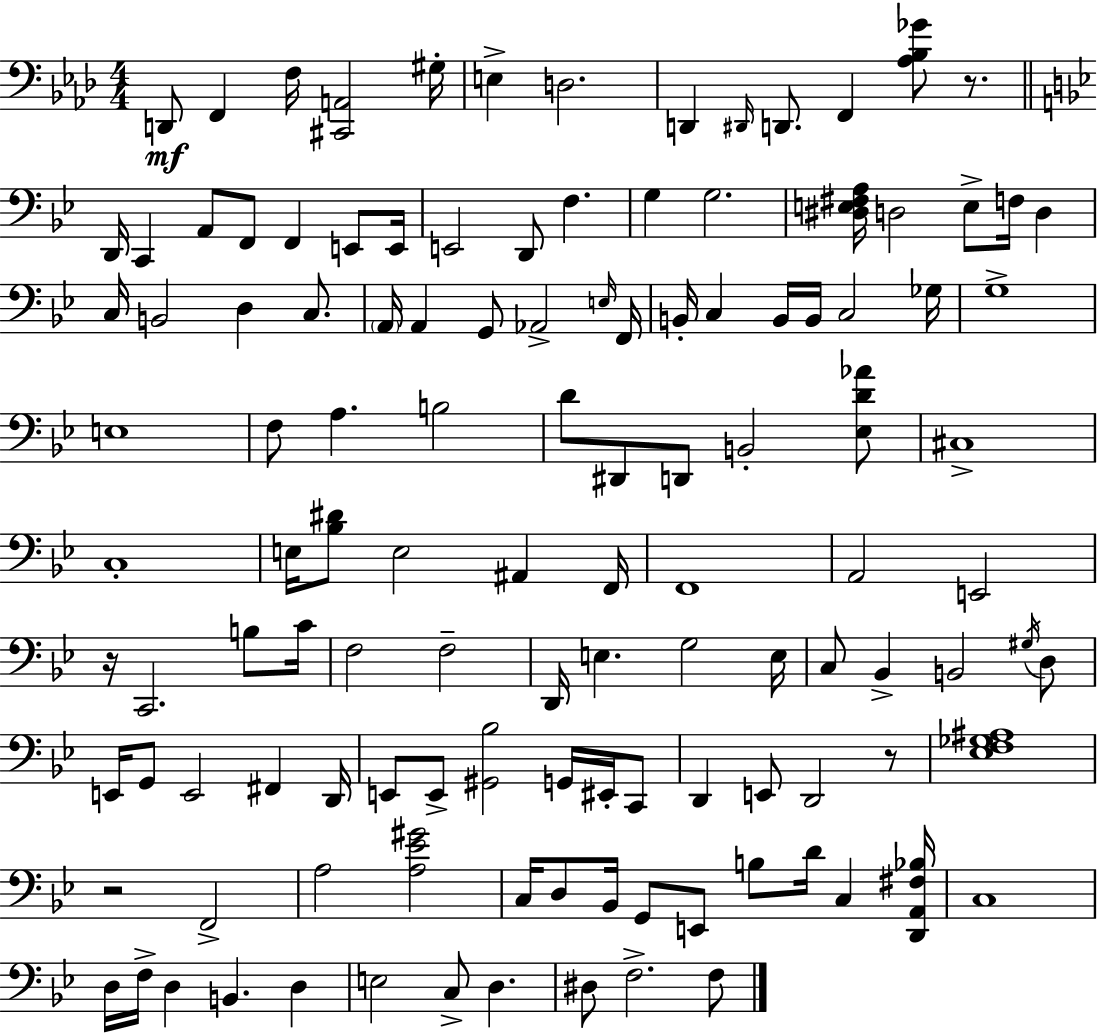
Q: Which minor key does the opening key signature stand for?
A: F minor